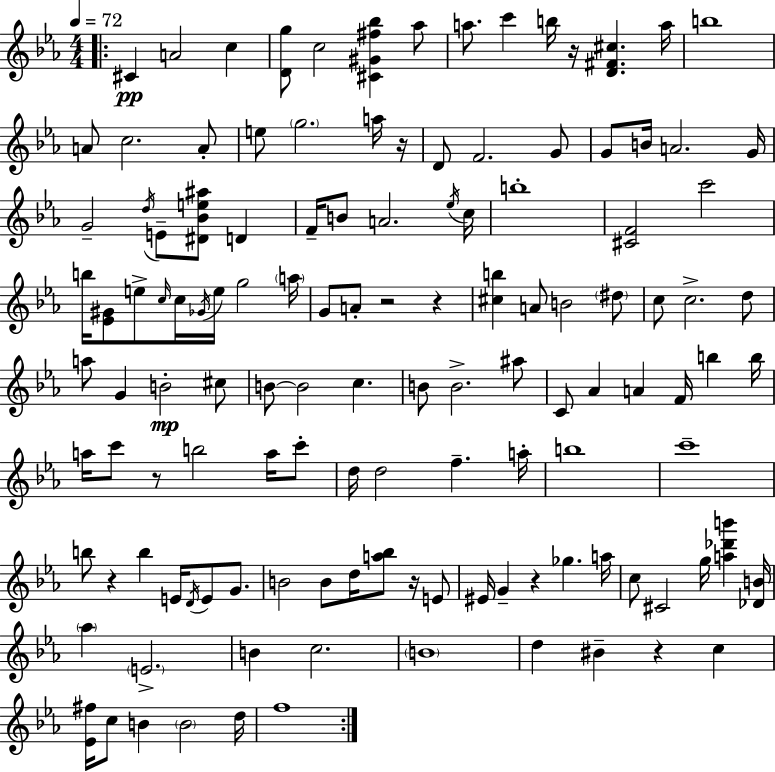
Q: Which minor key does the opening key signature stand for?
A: C minor